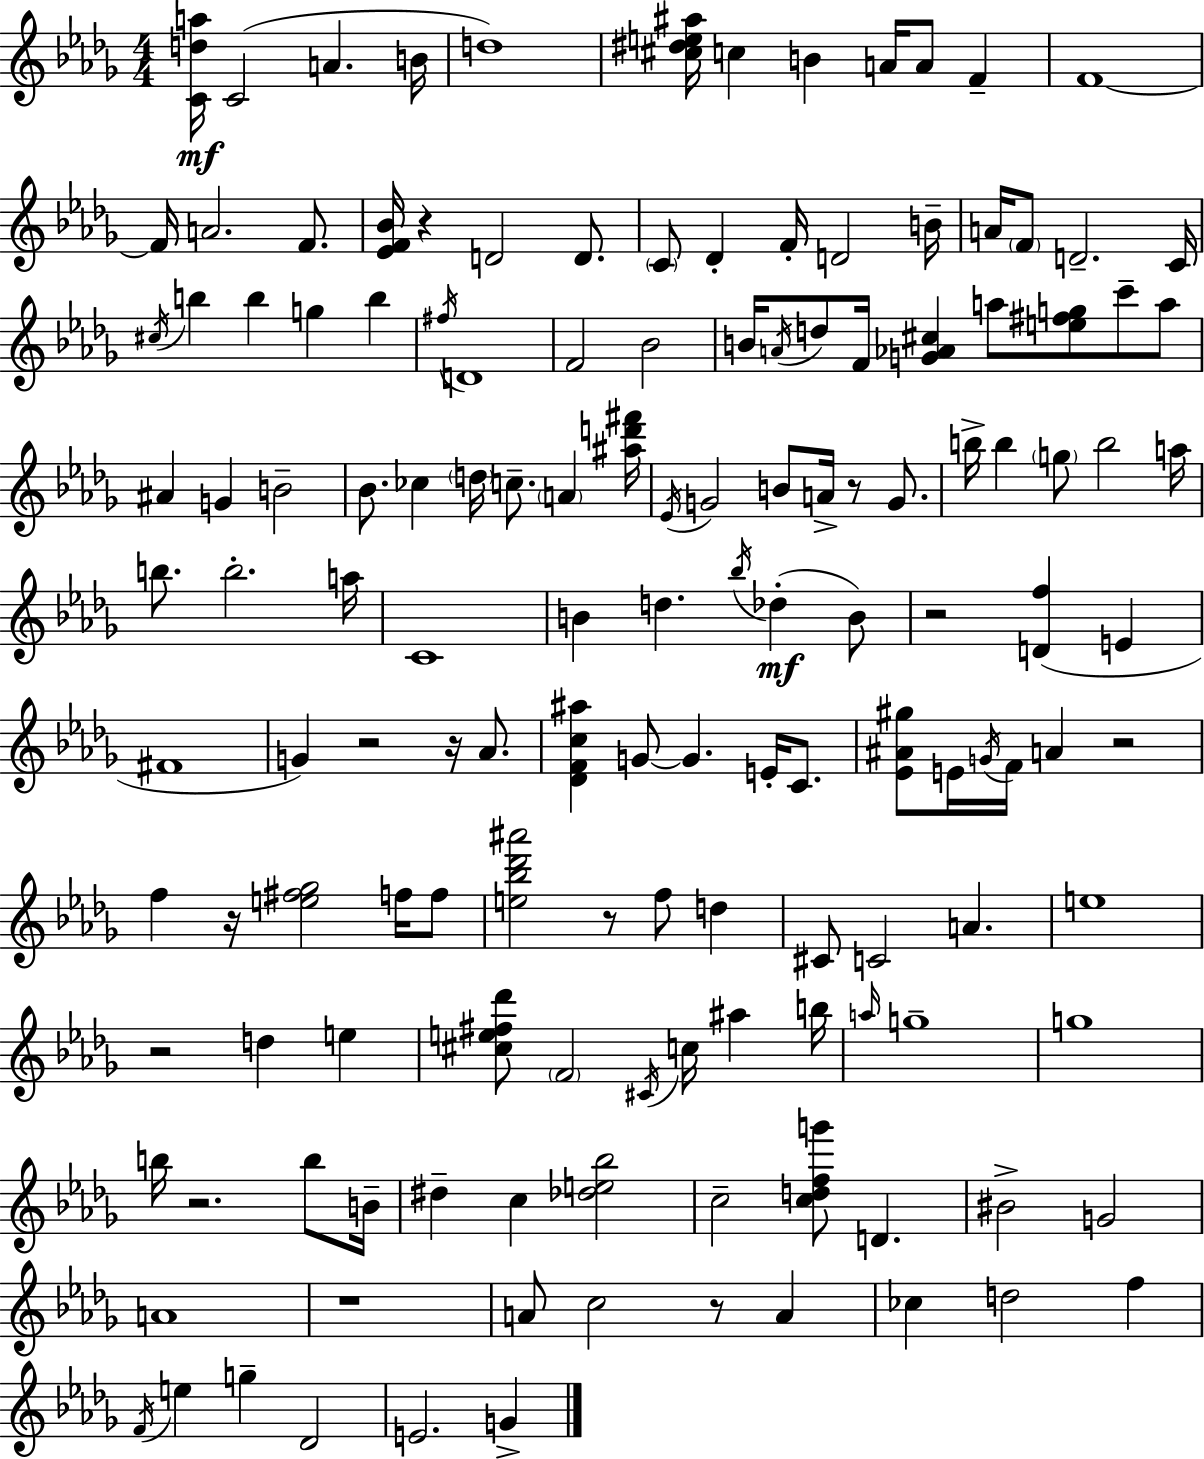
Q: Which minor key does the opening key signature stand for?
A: Bb minor